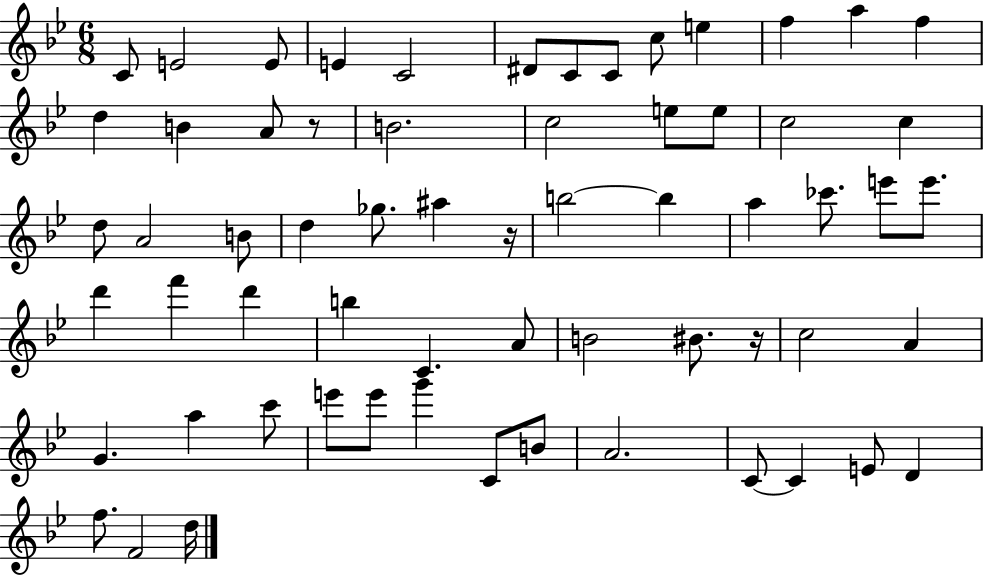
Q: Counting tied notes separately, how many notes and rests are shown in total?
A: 63